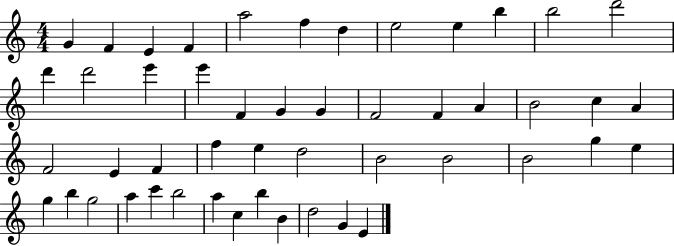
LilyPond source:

{
  \clef treble
  \numericTimeSignature
  \time 4/4
  \key c \major
  g'4 f'4 e'4 f'4 | a''2 f''4 d''4 | e''2 e''4 b''4 | b''2 d'''2 | \break d'''4 d'''2 e'''4 | e'''4 f'4 g'4 g'4 | f'2 f'4 a'4 | b'2 c''4 a'4 | \break f'2 e'4 f'4 | f''4 e''4 d''2 | b'2 b'2 | b'2 g''4 e''4 | \break g''4 b''4 g''2 | a''4 c'''4 b''2 | a''4 c''4 b''4 b'4 | d''2 g'4 e'4 | \break \bar "|."
}